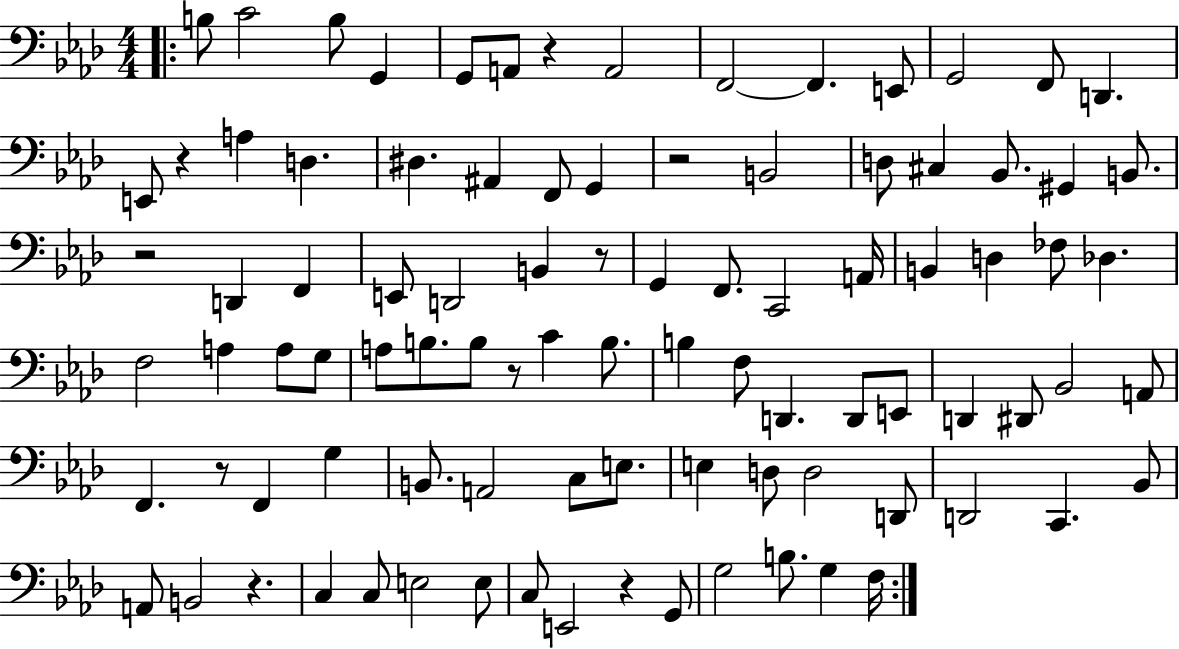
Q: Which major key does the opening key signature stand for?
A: Ab major